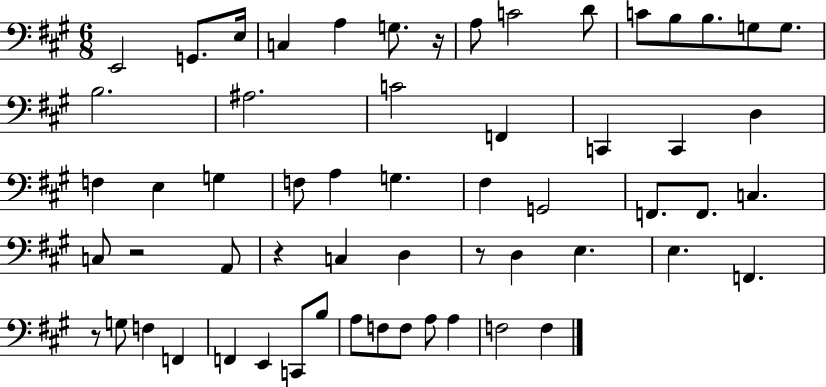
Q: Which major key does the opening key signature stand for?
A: A major